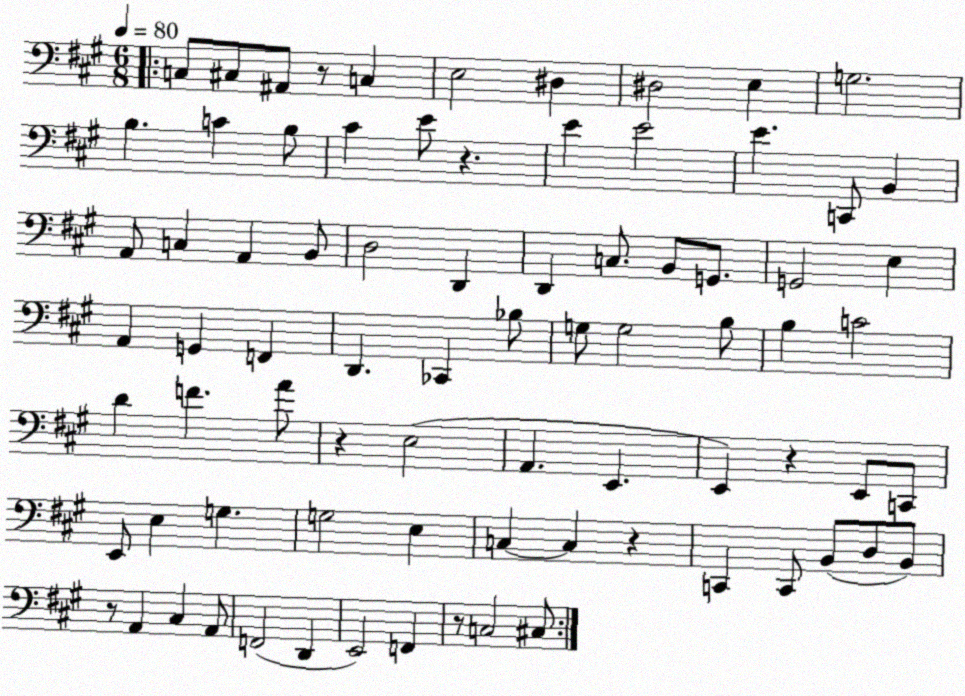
X:1
T:
M:6/8
L:1/8
Q:1/4=80
K:A clef=bass
|: =C, ^C, ^A,, z =C,2 | E,4 ^D,2 | ^D,4 E,2 | =G,6 |
B,3 =C2 B, | C2 E z3 | E2 E4 | E3 =C,, B,,2 |
A,, =C,2 A,,2 B,, | D,4 D,,2 | D,,2 =C,3/2 B,, =G,,3/2 | =G,,4 E,2 |
A,,2 =G,,2 =F,,2 | D,,3 _C,,2 _B, | =G, =G,4 B, | B,2 =C4 |
D2 =F3 A | z2 (E,4 | A,,3 E,,3 | E,,2) z2 E,, =C,, |
E,, E,2 =G,3 | =G,4 E,2 | =C,2- =C,2 z2 | =C,,2 =C,, (B,, D, B,,) |
z A,,2 C,2 A,, | (=F,,4 D,,2 | E,,4) =F,,2 | z =C,4 ^C, :|